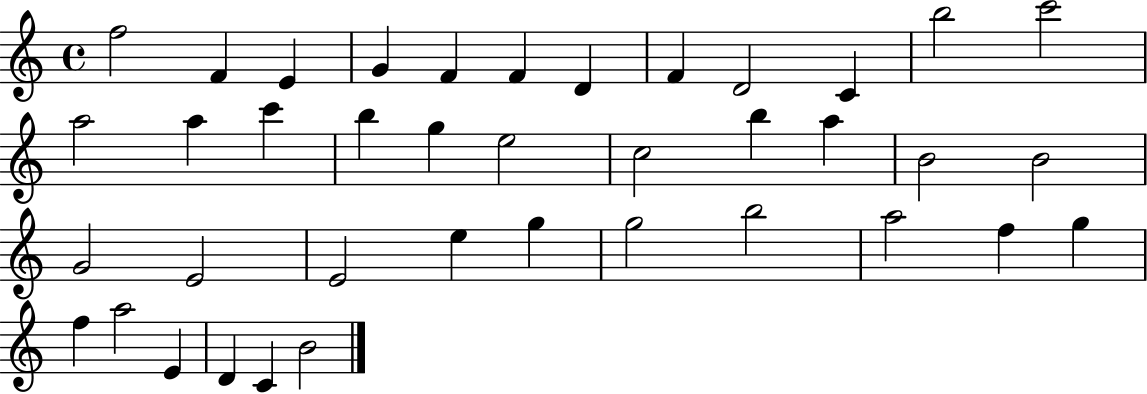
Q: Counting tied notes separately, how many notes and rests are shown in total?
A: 39